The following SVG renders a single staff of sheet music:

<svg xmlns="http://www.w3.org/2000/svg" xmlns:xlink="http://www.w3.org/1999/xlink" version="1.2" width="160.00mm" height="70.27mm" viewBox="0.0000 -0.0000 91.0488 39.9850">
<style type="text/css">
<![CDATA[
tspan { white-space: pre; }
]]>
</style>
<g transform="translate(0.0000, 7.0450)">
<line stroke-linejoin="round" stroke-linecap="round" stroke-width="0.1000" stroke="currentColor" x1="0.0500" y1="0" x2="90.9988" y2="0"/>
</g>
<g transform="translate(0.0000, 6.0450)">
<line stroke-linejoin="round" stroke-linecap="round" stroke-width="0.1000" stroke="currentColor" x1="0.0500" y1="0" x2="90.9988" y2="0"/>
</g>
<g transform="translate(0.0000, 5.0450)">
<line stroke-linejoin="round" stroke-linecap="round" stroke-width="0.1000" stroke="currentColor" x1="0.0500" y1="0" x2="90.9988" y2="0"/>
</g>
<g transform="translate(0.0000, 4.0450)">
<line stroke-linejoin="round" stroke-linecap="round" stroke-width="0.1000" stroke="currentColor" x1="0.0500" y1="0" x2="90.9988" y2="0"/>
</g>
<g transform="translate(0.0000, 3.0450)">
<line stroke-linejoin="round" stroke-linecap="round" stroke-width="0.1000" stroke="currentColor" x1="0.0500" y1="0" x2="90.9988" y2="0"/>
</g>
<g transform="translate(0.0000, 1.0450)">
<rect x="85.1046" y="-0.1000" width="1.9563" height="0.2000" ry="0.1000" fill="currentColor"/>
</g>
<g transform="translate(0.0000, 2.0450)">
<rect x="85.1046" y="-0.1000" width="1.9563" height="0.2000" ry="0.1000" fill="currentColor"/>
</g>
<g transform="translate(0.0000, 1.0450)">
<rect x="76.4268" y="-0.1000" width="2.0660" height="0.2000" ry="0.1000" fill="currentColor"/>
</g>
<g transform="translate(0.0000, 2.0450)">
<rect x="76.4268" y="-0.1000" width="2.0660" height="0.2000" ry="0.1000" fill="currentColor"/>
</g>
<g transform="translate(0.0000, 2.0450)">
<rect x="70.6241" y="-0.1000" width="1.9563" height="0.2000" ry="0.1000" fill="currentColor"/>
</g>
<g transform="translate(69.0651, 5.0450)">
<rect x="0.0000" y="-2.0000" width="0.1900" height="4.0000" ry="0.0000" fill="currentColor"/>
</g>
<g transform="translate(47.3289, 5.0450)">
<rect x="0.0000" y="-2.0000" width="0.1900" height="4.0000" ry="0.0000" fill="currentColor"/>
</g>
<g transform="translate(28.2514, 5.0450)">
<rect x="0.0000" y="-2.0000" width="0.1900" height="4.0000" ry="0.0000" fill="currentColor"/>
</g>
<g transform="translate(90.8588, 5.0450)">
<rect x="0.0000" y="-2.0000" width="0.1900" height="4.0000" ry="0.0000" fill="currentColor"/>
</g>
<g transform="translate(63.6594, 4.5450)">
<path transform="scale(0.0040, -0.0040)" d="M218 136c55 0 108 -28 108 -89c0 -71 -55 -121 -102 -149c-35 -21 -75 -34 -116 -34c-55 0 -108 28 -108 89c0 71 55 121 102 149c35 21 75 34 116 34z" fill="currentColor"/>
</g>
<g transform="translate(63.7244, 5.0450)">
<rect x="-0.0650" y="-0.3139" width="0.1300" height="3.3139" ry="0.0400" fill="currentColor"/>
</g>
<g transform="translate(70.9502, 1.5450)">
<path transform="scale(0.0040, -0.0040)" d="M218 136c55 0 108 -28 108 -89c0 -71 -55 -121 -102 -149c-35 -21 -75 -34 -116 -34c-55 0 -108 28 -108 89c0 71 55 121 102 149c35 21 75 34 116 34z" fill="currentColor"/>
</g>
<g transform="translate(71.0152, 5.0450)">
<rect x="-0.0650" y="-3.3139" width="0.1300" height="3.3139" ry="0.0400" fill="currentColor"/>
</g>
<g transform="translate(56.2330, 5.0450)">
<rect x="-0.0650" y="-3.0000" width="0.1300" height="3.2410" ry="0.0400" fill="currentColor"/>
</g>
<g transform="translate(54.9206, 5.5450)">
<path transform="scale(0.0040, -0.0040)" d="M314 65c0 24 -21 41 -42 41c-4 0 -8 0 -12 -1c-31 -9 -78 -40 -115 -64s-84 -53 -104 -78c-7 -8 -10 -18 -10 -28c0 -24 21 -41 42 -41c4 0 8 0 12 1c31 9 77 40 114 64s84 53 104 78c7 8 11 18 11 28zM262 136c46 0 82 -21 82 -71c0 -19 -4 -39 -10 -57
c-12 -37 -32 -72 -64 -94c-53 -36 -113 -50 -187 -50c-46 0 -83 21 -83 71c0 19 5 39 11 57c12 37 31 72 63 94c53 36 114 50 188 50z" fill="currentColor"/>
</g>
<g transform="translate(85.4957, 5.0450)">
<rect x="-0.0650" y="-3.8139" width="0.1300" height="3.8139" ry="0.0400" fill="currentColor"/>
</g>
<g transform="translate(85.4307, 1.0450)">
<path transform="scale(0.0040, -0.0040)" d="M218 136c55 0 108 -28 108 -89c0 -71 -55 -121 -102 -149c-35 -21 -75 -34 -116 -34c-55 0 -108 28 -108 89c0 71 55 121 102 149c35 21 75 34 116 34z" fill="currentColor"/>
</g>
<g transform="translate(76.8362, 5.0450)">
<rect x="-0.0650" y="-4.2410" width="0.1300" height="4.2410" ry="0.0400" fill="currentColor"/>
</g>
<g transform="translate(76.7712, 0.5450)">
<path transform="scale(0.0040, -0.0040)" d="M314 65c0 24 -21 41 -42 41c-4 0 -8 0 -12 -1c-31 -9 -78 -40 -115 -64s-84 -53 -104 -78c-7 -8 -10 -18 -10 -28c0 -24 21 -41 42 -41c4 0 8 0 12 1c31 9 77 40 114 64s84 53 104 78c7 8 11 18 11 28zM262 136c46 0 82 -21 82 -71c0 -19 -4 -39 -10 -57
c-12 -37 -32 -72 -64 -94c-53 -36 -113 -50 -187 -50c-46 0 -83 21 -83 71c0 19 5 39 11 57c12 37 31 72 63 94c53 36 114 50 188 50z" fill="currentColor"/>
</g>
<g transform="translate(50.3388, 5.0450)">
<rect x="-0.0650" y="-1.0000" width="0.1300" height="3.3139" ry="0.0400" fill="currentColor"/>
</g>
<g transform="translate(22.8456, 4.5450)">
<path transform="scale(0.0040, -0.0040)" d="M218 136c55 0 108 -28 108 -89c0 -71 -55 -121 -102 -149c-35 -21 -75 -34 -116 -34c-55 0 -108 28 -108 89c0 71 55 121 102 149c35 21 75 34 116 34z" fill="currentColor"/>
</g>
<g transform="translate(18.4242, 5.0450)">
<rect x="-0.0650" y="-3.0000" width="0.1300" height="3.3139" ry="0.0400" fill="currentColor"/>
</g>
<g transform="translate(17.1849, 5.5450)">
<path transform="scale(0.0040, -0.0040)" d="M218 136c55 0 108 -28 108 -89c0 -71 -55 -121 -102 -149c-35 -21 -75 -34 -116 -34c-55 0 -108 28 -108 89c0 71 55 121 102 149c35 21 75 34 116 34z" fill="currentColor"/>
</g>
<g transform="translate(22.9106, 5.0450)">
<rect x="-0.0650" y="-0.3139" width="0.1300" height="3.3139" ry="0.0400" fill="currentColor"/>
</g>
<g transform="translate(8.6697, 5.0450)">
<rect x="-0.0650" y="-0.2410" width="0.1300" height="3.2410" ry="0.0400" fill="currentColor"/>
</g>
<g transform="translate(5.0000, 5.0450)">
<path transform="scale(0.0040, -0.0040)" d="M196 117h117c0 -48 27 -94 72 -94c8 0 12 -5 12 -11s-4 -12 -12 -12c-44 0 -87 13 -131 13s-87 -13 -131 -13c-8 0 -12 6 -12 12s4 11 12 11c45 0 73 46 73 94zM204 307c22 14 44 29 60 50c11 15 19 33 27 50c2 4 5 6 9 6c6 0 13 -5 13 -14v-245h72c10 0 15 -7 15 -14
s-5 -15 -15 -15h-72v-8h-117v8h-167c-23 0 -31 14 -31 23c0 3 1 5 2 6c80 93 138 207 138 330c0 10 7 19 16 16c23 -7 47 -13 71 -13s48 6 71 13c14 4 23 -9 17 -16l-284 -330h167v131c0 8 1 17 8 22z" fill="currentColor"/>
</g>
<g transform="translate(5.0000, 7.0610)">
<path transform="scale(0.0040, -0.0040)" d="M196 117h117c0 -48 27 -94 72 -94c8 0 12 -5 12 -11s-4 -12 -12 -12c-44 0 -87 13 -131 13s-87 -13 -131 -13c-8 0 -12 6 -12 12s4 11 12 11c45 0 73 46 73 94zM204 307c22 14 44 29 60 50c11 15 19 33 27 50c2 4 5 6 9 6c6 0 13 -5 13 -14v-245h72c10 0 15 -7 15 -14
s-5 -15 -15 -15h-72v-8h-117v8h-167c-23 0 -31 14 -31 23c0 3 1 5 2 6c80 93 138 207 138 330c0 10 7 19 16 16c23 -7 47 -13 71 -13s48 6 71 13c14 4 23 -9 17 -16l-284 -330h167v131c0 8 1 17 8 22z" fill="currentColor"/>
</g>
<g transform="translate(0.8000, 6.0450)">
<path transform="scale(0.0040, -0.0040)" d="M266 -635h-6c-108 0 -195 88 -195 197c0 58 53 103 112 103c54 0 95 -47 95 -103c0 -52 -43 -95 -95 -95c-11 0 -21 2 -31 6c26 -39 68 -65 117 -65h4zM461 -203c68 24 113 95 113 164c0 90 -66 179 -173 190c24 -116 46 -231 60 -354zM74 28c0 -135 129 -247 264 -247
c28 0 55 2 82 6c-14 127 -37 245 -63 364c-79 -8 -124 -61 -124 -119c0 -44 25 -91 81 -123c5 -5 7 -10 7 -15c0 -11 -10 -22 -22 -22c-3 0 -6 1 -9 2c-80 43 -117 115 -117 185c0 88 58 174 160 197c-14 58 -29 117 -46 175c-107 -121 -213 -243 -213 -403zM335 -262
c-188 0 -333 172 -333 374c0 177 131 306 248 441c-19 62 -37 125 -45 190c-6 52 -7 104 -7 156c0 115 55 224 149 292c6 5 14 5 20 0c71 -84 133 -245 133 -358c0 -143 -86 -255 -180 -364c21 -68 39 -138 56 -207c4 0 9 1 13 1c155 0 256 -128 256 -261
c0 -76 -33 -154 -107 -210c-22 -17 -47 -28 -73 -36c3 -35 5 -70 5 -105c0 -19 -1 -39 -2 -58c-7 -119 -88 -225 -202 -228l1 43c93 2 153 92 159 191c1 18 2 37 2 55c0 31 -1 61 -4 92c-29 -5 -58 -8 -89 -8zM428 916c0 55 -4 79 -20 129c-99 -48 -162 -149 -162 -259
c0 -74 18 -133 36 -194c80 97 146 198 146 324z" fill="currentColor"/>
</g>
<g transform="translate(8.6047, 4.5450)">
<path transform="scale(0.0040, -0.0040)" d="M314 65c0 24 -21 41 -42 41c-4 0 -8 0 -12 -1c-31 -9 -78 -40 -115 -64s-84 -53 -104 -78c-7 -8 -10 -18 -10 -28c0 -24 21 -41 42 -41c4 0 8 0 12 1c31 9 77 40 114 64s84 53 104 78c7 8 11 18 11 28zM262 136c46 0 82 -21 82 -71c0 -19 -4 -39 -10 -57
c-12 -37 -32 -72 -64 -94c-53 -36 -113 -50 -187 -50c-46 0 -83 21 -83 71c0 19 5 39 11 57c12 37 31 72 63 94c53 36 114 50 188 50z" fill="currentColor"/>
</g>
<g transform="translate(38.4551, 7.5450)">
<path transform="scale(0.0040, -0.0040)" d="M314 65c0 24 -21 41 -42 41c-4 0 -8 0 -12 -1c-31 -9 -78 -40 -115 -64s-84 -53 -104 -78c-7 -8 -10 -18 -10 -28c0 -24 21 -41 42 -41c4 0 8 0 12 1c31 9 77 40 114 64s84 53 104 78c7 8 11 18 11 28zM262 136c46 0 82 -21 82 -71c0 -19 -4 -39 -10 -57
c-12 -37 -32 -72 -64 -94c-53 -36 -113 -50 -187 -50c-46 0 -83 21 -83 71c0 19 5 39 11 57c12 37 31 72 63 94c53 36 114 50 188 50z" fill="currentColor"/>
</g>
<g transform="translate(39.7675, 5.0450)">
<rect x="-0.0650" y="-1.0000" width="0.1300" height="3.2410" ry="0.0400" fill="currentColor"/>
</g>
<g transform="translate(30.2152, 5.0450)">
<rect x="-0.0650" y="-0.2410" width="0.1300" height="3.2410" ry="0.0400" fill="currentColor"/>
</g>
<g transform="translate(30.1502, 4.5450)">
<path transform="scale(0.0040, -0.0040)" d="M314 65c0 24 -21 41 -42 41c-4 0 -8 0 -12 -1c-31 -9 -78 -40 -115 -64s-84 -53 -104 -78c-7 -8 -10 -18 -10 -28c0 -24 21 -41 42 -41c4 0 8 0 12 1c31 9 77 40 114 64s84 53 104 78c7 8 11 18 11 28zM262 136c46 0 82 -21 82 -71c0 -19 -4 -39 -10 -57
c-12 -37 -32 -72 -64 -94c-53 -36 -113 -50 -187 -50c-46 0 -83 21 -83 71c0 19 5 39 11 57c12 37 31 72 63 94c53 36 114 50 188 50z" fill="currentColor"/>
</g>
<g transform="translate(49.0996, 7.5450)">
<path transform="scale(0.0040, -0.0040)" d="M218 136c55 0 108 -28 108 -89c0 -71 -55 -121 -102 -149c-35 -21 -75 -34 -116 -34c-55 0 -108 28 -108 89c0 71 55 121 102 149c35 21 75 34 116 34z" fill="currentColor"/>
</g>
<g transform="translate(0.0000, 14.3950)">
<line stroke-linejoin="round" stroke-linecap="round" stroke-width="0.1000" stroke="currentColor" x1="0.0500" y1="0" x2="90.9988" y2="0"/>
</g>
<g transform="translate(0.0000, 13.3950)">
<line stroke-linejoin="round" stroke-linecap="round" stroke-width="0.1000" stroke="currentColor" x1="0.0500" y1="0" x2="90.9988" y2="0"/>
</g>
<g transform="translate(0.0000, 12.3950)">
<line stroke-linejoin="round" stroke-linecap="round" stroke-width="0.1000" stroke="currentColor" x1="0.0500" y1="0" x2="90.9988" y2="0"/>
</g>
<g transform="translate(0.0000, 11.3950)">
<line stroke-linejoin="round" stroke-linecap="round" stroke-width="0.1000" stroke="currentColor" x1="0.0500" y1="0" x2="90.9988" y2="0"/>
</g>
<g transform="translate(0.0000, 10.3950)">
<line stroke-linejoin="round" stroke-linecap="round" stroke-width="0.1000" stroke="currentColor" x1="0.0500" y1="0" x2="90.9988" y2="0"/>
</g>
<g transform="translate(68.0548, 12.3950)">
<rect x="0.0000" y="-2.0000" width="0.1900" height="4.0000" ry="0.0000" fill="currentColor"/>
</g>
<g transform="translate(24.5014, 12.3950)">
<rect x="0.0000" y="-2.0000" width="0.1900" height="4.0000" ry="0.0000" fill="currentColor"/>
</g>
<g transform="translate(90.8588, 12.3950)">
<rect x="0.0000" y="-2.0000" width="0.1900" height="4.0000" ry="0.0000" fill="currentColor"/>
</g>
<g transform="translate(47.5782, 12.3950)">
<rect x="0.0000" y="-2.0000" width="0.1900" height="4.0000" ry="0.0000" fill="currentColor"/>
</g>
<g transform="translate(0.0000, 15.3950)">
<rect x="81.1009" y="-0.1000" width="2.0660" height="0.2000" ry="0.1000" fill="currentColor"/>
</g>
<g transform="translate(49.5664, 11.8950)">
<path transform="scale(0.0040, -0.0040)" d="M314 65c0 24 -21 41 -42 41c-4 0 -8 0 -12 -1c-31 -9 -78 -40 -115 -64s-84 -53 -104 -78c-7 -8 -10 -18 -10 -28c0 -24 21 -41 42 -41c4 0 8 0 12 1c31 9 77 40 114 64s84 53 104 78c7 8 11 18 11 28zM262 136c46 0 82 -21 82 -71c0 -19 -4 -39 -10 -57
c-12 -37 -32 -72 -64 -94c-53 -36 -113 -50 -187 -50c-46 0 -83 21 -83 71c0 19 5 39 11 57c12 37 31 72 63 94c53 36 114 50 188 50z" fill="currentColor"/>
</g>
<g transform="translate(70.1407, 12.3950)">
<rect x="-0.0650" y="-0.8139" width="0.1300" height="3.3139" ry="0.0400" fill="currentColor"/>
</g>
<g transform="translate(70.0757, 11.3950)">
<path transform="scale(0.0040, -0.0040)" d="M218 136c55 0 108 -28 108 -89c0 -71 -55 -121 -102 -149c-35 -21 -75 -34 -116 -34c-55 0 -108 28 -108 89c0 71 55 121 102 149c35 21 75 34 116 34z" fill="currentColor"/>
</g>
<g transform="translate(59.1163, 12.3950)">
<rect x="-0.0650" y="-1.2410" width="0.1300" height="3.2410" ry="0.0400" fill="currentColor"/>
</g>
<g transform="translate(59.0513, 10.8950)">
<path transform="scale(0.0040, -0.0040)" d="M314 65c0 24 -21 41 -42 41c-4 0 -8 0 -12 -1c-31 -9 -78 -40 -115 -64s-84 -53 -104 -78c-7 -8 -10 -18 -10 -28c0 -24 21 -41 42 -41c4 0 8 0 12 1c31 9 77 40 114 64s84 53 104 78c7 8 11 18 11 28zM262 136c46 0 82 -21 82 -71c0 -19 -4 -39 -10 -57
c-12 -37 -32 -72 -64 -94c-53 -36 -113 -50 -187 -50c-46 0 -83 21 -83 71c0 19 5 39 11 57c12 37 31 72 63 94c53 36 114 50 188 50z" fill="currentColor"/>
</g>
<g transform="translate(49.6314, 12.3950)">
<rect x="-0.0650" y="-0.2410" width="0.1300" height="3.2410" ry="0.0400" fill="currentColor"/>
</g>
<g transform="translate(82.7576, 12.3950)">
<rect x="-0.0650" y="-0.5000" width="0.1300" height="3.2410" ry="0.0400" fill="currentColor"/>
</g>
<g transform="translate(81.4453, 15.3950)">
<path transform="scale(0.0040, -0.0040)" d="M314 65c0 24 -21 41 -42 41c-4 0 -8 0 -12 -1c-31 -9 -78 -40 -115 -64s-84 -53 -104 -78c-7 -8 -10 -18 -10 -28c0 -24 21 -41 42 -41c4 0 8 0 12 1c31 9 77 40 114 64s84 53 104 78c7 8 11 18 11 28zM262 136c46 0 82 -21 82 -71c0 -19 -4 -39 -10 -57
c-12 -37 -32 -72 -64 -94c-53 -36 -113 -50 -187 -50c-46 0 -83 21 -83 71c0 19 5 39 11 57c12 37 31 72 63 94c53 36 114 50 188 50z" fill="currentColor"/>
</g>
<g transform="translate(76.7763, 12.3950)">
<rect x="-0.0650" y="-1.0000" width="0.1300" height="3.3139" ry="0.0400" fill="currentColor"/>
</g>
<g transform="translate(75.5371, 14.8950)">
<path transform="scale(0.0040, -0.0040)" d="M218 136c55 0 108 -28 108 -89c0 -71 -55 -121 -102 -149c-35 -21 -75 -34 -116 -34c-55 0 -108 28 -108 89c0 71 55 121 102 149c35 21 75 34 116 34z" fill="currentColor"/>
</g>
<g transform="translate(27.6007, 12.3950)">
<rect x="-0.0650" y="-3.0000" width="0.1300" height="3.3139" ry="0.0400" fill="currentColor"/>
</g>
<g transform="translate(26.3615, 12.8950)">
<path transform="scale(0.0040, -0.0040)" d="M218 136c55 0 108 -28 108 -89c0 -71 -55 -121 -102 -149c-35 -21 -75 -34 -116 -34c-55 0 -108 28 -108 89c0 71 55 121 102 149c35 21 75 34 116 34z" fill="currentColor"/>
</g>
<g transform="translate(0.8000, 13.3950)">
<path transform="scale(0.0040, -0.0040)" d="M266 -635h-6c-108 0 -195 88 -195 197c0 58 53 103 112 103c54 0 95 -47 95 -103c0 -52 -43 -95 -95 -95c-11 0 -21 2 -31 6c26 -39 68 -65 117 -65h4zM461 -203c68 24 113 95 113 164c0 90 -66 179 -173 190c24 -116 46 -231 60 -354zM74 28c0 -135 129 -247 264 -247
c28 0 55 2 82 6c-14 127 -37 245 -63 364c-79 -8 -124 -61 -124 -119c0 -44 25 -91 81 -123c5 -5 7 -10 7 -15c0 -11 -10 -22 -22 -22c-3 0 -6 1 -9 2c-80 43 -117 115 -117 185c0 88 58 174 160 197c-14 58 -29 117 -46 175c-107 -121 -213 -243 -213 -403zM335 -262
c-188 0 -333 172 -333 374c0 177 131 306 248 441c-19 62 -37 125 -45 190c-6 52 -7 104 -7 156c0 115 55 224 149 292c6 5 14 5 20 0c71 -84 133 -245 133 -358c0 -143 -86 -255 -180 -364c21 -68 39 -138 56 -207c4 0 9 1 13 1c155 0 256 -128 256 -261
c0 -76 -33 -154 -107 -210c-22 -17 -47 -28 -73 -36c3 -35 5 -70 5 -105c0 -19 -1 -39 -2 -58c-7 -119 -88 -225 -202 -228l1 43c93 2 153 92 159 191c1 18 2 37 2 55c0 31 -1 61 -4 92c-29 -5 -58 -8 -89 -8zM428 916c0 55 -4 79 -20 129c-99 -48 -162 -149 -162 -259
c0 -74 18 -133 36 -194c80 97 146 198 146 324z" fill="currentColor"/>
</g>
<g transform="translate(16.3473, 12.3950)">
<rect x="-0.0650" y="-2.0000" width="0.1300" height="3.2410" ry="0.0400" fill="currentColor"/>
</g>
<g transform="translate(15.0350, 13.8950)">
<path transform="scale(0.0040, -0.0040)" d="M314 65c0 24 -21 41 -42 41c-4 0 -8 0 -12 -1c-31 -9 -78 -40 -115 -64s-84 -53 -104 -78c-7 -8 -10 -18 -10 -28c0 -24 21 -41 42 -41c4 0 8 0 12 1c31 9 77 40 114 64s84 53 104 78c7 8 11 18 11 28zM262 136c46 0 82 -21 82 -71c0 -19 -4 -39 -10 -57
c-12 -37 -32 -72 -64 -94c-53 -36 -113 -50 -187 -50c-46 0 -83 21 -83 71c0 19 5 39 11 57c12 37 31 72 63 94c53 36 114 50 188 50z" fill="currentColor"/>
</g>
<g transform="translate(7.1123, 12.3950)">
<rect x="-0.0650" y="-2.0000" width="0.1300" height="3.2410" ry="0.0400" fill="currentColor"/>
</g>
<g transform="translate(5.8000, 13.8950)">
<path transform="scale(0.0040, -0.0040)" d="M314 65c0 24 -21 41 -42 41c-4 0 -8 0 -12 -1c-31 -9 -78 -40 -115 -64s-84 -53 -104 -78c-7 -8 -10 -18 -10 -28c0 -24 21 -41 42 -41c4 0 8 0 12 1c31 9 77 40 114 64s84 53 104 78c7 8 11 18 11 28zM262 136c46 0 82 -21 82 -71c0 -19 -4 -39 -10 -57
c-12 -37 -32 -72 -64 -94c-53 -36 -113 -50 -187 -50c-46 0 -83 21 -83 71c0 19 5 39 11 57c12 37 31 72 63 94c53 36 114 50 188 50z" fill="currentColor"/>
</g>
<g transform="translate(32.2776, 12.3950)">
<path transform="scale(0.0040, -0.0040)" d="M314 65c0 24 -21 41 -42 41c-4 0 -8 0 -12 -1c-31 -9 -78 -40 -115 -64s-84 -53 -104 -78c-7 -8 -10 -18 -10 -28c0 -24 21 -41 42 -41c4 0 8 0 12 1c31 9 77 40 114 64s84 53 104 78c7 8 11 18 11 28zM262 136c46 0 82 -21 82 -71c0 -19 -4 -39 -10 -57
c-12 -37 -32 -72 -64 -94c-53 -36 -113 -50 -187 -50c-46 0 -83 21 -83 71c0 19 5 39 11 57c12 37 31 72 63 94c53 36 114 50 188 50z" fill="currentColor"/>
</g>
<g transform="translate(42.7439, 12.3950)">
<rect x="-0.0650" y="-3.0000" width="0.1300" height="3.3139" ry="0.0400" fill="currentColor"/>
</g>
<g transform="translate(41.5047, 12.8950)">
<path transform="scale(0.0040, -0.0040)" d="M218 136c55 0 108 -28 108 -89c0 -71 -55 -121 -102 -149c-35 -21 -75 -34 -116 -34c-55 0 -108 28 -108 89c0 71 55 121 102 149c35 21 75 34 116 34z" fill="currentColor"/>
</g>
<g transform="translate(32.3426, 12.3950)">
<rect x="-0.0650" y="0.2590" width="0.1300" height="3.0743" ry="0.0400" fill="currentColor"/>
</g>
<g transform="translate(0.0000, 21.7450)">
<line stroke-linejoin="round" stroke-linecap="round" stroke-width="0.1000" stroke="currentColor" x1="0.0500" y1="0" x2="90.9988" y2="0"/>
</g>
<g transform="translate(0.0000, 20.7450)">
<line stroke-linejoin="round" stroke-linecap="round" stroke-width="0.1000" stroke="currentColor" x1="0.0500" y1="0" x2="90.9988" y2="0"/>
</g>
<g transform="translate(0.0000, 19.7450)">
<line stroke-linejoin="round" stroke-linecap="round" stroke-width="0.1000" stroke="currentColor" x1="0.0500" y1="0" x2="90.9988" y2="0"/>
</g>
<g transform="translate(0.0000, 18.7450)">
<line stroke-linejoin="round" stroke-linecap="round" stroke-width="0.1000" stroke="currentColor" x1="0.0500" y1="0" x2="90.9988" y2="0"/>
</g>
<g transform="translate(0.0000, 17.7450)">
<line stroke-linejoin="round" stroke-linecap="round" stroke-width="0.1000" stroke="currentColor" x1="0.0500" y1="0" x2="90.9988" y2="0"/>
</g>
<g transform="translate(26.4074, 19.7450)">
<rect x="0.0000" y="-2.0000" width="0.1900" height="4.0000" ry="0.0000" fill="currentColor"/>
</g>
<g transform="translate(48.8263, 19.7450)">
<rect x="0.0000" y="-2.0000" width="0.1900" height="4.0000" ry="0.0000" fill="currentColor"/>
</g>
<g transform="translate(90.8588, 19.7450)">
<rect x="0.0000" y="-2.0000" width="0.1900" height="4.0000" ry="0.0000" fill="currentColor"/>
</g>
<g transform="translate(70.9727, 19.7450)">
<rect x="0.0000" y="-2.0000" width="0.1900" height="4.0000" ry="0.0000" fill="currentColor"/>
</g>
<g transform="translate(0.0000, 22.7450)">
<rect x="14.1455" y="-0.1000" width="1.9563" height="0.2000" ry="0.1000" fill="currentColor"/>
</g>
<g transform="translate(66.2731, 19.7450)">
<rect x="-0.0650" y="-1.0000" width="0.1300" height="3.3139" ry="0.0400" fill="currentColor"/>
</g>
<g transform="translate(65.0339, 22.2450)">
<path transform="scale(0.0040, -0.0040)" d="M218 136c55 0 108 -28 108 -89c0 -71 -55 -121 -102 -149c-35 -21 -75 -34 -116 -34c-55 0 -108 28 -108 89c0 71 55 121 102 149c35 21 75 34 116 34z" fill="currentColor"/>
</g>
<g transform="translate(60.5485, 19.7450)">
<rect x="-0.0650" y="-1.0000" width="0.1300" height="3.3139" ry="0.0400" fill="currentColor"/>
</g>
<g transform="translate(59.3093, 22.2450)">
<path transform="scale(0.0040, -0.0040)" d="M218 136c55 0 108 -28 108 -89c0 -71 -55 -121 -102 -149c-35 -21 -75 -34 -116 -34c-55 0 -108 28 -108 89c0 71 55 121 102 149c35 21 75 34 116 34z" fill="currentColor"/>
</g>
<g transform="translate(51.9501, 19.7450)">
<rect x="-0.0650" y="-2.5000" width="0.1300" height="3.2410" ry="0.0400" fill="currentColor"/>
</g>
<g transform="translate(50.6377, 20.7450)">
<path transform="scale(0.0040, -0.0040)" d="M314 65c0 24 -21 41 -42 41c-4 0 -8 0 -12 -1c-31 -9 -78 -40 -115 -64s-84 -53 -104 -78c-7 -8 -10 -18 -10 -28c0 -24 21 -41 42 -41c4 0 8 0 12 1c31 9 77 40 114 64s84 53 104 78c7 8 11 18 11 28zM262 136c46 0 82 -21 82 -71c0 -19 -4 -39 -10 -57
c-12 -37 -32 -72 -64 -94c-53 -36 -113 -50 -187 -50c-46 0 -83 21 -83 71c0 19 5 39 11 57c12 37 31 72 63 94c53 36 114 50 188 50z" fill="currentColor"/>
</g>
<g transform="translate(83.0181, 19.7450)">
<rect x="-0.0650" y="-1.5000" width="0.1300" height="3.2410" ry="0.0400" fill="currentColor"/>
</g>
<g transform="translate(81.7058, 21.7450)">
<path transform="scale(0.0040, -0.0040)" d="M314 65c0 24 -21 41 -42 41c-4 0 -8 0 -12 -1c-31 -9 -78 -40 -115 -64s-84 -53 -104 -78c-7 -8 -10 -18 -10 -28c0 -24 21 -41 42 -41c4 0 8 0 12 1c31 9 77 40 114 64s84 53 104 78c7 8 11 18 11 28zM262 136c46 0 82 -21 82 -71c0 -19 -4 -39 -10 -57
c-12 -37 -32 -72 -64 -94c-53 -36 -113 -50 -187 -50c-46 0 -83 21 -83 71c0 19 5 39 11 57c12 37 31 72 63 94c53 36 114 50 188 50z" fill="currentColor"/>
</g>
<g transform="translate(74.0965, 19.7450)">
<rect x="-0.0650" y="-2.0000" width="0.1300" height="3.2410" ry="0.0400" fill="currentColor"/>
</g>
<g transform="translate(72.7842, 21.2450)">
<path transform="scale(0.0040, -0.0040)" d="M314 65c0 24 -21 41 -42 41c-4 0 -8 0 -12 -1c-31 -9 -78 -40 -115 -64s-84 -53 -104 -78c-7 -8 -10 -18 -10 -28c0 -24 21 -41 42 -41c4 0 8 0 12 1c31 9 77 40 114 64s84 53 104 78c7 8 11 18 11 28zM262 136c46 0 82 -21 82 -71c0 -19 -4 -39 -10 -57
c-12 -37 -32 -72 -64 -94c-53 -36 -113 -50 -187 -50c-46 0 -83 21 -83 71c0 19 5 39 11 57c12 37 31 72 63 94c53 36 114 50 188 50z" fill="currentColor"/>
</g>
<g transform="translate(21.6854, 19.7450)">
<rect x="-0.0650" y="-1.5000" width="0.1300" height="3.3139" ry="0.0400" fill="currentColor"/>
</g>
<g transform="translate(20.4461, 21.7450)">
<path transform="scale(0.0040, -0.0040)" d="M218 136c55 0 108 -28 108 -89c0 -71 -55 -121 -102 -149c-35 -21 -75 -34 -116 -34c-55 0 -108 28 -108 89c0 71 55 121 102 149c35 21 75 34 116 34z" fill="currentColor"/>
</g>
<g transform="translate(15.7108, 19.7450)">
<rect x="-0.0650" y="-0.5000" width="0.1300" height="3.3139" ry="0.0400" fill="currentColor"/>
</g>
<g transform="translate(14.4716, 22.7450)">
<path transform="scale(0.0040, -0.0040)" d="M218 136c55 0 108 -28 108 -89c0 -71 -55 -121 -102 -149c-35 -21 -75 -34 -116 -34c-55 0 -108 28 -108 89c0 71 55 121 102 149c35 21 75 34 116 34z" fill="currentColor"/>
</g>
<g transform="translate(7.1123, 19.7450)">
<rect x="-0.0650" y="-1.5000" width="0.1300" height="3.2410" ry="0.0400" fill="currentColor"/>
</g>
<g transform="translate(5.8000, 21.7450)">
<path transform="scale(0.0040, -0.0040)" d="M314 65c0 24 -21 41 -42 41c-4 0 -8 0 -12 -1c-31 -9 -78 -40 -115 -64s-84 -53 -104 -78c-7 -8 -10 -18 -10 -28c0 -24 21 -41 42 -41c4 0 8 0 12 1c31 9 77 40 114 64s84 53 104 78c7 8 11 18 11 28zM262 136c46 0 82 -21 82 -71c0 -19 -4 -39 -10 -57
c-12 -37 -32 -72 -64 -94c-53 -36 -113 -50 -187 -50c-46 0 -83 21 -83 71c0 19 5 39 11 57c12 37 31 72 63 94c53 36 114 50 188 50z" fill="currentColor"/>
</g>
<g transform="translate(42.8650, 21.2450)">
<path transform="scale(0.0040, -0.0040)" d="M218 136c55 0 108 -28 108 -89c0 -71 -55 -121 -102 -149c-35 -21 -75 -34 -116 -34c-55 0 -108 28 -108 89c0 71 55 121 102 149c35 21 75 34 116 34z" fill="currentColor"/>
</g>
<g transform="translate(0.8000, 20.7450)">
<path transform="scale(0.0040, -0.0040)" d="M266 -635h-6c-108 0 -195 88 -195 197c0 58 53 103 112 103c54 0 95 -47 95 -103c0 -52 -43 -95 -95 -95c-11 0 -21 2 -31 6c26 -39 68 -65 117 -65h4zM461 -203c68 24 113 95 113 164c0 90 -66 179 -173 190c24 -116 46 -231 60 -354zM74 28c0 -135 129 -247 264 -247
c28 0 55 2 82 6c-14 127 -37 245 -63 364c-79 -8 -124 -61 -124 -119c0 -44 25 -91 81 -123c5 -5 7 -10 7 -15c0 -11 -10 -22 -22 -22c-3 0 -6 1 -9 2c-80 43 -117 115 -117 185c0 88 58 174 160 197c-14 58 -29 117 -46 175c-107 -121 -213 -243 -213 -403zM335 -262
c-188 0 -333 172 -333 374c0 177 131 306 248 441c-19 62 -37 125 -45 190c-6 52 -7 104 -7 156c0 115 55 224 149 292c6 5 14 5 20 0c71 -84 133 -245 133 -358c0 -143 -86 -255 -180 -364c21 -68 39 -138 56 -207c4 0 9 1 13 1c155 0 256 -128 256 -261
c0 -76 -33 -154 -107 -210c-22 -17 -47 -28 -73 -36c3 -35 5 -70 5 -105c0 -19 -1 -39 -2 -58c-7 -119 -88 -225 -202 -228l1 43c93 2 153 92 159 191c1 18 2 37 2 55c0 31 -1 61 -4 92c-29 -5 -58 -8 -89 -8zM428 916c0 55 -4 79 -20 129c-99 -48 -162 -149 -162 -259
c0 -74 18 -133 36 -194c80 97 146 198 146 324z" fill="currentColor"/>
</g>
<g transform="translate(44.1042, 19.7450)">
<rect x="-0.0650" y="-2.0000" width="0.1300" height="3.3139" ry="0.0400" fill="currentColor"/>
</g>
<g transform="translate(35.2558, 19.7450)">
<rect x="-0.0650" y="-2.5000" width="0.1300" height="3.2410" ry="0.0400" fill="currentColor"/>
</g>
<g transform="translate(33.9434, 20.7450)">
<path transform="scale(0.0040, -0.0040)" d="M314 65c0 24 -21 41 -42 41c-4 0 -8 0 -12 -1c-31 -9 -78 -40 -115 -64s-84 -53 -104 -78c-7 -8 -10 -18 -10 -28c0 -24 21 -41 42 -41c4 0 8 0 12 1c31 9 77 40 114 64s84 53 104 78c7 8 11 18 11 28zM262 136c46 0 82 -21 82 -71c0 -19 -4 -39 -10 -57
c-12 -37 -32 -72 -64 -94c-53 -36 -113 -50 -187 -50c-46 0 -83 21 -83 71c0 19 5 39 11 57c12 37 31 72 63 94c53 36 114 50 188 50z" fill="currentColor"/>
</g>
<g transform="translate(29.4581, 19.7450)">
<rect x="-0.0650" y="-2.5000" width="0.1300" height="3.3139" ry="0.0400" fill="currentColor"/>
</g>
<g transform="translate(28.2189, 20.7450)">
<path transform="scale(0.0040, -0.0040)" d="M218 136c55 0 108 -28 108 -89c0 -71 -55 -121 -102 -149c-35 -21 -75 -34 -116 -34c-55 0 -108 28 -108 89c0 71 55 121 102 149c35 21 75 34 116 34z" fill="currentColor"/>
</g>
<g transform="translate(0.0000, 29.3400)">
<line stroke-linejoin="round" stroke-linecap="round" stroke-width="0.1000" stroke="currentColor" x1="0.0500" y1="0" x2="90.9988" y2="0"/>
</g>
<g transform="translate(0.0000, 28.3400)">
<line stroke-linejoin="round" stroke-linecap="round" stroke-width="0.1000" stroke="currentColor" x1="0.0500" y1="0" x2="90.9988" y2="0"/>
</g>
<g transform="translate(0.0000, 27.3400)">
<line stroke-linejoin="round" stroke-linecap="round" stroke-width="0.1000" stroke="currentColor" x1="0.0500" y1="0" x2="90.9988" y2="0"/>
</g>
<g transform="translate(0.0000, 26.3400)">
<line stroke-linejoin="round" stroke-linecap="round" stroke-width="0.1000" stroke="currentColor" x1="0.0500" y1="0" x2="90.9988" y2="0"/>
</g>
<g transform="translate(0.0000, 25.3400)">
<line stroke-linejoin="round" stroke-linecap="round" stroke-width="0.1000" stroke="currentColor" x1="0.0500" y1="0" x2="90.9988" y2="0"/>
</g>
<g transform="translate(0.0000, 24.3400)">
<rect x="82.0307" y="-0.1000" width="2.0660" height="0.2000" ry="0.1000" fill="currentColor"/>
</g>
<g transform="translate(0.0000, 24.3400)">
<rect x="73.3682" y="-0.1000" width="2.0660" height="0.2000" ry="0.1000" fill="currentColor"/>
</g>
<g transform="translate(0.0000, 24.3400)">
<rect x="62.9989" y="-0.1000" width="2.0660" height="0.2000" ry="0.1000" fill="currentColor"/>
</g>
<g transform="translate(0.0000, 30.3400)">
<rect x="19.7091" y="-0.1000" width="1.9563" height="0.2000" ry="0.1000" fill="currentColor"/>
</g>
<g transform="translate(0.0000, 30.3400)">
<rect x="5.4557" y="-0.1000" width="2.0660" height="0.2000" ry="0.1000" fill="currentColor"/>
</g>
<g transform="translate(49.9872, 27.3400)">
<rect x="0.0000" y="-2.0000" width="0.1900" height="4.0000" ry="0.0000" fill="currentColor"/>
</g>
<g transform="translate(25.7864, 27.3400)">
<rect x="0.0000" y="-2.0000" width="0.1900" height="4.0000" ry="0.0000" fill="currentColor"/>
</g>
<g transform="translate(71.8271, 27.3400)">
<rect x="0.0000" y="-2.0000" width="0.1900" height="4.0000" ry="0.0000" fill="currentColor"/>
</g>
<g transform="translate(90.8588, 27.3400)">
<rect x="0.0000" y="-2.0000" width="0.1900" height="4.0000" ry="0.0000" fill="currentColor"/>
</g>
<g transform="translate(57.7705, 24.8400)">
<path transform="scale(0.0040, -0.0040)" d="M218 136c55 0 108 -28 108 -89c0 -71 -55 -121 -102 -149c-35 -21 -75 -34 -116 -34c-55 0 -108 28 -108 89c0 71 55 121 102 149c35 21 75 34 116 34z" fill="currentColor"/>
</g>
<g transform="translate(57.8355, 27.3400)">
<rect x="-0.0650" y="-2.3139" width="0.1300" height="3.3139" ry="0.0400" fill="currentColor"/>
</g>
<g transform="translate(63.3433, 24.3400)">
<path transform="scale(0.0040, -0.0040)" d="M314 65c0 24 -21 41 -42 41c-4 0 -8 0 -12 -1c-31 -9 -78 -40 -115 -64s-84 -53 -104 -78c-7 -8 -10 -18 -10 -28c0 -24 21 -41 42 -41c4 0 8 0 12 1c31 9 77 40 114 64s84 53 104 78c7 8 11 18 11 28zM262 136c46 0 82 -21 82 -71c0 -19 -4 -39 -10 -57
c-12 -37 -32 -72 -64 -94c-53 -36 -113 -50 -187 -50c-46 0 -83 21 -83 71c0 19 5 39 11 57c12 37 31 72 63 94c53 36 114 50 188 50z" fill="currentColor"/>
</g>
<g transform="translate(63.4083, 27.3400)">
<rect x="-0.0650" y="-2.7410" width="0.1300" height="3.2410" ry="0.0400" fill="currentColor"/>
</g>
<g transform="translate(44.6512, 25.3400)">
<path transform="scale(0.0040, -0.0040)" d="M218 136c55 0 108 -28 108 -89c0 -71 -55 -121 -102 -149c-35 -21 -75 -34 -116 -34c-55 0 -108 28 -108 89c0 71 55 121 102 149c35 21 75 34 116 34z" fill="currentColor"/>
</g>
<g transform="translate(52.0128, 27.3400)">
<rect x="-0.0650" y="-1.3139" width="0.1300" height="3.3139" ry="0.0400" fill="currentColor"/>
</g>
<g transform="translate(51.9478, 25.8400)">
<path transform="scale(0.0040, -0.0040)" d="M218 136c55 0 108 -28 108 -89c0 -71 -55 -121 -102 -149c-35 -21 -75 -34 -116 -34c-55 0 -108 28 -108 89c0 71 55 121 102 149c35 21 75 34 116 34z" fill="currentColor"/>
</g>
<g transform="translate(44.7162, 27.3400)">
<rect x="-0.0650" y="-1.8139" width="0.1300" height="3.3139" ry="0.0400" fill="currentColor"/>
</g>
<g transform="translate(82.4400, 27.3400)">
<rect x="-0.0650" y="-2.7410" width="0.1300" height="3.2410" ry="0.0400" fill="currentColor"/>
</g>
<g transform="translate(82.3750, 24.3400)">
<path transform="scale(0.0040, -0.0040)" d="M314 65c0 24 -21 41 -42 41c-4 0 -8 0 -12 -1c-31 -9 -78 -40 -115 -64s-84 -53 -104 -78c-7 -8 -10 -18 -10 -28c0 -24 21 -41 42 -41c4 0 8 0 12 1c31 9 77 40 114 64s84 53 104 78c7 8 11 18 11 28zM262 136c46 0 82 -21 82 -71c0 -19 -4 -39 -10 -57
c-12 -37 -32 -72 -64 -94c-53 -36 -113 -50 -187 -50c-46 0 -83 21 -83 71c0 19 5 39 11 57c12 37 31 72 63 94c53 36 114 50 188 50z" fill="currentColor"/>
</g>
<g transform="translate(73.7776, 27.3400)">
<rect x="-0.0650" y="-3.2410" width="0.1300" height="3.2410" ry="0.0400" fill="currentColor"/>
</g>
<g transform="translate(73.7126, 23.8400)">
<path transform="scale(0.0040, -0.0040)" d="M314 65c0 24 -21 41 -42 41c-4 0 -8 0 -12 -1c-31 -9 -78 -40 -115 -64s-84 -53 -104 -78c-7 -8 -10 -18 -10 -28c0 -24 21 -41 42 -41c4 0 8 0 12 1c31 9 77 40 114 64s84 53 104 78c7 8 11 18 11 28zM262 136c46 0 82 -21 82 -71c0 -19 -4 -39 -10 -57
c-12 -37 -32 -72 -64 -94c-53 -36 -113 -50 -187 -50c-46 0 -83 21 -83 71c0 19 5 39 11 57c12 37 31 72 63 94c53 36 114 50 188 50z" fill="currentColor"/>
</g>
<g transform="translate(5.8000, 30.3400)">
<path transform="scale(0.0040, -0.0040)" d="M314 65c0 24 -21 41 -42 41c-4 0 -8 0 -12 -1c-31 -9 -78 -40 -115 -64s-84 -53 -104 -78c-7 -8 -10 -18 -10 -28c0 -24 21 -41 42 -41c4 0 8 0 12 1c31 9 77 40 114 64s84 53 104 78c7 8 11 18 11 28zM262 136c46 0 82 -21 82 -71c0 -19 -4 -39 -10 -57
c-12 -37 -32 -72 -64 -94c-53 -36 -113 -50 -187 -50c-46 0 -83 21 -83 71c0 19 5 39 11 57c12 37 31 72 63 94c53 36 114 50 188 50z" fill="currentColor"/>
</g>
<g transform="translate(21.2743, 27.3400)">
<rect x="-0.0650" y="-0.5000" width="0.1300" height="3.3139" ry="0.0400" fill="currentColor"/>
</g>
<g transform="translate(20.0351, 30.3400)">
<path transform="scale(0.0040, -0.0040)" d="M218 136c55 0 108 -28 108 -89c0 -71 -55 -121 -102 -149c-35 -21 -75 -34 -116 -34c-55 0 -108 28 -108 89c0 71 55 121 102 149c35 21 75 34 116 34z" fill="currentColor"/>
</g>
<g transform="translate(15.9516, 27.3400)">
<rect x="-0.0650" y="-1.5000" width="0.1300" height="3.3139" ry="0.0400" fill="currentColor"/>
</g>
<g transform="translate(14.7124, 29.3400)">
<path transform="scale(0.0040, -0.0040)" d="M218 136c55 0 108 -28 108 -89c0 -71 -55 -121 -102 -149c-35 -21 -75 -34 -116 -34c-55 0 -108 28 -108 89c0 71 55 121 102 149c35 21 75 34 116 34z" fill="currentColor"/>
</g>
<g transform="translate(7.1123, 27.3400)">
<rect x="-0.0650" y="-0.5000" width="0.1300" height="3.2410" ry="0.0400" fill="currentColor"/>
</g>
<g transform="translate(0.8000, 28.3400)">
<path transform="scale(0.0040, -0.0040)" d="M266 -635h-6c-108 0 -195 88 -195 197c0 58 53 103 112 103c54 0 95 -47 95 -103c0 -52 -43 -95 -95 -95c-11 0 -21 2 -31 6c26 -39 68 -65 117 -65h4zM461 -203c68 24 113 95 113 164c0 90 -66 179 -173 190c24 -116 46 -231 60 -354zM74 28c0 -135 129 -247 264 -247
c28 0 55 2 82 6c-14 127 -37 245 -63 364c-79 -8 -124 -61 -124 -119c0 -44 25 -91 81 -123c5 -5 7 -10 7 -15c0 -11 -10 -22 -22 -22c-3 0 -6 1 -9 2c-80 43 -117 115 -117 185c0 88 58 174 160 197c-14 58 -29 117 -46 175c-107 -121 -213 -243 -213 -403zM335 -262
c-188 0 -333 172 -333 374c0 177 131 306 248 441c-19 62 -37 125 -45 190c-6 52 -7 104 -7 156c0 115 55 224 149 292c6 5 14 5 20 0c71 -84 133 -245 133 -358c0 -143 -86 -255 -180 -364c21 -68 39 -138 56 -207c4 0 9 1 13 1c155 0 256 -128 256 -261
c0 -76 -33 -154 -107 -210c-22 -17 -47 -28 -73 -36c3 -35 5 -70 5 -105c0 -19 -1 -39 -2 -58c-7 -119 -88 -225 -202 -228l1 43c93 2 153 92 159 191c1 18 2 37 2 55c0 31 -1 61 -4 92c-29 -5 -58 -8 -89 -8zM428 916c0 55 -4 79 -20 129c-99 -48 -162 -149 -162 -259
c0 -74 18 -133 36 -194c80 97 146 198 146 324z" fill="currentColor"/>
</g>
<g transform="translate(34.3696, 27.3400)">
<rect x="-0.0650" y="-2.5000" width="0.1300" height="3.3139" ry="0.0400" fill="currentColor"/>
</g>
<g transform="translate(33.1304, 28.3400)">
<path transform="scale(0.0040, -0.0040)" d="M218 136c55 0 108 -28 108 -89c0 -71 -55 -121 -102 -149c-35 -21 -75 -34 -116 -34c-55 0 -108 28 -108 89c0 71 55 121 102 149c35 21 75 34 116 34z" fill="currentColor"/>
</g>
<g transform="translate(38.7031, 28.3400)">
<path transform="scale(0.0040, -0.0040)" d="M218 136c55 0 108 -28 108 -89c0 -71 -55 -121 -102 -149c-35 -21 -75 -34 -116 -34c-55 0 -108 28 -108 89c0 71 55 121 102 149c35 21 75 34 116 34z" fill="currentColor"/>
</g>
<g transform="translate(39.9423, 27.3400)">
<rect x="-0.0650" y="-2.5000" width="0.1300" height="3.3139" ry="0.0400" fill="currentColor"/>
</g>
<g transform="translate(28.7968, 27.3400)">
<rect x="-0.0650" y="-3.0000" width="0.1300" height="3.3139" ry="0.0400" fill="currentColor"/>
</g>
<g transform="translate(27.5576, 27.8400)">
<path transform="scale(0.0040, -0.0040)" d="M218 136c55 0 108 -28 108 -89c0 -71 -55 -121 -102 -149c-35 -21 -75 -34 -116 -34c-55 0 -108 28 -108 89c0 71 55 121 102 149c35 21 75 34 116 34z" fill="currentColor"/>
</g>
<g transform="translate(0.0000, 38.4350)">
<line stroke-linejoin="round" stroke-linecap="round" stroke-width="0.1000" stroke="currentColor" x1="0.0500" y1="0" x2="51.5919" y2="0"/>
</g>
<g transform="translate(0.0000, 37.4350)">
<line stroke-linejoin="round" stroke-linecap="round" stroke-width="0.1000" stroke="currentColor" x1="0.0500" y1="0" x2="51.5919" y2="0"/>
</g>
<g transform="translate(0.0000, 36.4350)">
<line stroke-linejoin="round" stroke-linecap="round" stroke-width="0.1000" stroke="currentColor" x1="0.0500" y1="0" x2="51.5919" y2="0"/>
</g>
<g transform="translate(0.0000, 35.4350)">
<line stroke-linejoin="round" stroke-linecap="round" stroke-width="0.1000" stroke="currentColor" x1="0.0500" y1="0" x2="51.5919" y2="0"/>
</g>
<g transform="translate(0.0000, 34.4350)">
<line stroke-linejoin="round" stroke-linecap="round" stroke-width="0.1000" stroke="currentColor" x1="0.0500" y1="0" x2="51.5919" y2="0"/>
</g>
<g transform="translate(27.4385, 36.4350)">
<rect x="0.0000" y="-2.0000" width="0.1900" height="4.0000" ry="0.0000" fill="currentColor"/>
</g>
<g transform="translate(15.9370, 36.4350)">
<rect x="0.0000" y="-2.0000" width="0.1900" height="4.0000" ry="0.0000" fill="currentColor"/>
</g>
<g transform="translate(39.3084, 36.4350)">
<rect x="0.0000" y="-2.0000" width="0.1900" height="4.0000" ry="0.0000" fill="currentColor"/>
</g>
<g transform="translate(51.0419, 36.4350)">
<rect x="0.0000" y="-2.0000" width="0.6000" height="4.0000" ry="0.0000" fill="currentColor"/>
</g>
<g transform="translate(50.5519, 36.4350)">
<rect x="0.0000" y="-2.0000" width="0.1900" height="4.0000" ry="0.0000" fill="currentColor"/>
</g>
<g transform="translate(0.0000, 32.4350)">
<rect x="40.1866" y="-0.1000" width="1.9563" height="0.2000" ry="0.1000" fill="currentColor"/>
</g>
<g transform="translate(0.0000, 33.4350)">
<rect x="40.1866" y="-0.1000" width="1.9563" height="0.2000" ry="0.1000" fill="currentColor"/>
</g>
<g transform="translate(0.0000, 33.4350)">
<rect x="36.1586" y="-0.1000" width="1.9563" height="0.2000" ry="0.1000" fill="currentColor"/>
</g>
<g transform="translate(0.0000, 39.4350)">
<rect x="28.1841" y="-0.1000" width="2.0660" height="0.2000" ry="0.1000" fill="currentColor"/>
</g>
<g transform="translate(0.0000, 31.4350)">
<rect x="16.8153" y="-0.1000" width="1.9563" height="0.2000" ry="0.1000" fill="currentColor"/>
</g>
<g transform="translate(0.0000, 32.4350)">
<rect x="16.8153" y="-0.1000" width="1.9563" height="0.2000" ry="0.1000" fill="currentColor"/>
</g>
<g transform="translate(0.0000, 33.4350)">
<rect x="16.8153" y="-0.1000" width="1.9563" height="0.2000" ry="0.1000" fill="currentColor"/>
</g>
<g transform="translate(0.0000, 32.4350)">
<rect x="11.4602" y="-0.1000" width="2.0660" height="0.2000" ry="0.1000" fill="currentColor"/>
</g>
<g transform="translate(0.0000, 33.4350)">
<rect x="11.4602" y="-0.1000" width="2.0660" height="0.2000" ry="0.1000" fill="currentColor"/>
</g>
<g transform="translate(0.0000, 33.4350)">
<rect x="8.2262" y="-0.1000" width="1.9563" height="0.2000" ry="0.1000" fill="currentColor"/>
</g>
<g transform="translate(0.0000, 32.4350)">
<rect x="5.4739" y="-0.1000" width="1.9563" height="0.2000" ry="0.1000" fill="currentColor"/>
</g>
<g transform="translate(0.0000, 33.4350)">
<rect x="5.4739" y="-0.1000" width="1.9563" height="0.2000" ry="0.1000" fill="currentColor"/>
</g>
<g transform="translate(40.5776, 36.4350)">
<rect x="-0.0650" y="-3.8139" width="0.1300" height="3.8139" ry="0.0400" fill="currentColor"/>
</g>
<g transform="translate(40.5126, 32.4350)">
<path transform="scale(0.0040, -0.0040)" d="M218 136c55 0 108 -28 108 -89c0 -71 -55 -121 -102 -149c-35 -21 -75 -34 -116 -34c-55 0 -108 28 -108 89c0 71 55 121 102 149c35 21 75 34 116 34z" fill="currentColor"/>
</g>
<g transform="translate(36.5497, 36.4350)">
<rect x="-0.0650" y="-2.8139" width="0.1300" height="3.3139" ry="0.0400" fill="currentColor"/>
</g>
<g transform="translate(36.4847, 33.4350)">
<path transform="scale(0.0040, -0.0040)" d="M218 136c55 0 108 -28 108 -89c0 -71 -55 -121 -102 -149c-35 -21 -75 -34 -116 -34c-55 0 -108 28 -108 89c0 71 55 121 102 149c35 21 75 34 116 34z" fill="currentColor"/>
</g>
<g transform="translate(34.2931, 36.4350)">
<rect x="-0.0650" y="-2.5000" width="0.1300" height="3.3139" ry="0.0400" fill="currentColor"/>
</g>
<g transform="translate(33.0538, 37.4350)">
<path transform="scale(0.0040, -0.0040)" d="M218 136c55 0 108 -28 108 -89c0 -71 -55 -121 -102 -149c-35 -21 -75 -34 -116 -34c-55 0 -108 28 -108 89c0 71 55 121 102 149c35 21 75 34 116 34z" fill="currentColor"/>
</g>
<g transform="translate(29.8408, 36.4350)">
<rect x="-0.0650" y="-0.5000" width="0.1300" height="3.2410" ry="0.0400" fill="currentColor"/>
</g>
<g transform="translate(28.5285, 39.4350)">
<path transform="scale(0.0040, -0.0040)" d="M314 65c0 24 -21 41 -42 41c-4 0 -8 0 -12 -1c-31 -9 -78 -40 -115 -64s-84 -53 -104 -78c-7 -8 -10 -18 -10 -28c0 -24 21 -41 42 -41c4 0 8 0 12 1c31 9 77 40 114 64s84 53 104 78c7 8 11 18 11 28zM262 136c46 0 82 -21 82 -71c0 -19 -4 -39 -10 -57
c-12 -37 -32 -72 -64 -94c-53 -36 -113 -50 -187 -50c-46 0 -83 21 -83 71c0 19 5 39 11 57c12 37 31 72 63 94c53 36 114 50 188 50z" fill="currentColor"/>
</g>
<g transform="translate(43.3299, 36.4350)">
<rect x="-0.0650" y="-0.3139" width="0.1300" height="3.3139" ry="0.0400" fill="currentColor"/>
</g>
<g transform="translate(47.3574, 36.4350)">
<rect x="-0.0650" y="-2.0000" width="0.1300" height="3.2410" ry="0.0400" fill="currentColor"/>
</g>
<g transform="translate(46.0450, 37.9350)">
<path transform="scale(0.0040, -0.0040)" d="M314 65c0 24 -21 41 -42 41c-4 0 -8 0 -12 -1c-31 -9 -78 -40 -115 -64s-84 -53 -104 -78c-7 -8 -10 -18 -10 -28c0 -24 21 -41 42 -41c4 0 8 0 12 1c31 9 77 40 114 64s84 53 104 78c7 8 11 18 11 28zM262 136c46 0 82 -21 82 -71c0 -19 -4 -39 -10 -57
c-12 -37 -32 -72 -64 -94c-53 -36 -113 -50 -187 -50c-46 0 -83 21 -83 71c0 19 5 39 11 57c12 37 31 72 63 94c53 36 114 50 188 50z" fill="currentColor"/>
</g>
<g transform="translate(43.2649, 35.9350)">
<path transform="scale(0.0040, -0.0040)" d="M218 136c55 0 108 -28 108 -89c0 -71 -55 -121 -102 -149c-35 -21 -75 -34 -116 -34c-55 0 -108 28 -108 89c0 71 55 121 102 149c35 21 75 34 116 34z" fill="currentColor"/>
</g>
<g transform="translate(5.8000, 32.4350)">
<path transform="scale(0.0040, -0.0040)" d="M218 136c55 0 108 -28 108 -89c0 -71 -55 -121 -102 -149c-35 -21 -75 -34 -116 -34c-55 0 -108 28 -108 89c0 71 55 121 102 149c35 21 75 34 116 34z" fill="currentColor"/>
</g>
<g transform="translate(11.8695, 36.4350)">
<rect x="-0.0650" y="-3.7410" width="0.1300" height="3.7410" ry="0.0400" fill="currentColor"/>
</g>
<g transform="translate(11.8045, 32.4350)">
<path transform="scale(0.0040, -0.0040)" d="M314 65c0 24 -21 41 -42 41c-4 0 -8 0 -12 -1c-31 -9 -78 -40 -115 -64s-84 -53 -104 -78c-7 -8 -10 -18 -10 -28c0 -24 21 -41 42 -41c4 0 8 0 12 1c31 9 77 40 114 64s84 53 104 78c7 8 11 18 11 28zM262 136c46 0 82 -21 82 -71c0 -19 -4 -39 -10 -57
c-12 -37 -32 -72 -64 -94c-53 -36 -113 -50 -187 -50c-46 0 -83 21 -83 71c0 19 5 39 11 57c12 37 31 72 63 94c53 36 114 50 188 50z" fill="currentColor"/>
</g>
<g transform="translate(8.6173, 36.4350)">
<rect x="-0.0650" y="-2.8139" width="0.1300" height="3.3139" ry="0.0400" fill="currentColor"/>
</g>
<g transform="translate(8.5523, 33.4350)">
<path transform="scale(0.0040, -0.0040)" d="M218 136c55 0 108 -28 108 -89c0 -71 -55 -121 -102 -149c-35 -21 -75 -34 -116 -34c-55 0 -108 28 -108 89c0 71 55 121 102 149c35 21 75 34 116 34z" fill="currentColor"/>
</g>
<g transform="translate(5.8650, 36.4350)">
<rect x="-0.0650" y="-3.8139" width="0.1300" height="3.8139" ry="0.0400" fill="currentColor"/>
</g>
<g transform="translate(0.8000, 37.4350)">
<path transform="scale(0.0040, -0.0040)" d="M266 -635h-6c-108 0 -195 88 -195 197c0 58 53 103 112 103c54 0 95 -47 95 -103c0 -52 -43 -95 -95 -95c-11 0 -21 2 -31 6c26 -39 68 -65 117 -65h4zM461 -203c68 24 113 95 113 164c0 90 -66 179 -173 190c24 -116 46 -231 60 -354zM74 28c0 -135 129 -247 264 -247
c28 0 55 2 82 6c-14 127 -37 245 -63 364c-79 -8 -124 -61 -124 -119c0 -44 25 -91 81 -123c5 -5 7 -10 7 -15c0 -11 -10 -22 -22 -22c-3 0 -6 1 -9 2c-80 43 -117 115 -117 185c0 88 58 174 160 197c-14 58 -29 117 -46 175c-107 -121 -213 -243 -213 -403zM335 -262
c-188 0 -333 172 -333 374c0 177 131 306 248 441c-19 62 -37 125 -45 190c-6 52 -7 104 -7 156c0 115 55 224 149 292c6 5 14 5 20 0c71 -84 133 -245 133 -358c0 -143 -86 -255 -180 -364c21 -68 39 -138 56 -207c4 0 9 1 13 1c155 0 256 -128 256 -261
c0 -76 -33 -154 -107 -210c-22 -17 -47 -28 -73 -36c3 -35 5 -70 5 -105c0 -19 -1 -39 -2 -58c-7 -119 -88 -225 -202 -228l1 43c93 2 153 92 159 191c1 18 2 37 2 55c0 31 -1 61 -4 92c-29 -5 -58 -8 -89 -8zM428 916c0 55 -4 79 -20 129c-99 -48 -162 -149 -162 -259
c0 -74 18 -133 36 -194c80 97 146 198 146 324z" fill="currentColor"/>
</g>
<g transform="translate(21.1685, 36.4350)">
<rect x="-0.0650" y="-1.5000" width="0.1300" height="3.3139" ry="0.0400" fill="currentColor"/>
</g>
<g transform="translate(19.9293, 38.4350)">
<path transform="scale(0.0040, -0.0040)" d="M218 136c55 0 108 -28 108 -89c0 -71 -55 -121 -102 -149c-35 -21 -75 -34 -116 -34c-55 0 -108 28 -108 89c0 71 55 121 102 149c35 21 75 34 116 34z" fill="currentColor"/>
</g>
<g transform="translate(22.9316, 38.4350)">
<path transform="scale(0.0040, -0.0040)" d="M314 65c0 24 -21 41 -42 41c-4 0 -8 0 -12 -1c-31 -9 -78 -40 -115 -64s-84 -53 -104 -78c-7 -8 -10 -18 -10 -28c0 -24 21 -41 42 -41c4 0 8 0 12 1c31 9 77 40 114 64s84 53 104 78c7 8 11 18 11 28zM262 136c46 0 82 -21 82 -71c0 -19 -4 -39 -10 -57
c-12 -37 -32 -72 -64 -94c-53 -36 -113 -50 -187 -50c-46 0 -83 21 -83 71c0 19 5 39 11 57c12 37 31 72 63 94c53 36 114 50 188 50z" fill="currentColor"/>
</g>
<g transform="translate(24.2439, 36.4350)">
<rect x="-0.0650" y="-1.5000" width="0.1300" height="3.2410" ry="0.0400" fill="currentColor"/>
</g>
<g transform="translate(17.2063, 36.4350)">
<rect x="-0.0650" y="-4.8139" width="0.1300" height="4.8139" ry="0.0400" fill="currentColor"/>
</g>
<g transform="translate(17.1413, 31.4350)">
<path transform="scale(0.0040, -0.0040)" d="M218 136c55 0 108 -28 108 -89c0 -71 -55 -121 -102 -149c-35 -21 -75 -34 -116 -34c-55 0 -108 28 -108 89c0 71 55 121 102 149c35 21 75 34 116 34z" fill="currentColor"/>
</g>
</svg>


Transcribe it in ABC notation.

X:1
T:
M:4/4
L:1/8
K:C
c4 A2 c2 | c4 D4 | D2 A4 c2 | b2 d'4 c'2 |
F4 F4 | A2 B4 A2 | c4 e4 | d2 D2 C4 |
E4 C2 E2 | G2 G4 F2 | G4 D2 D2 | F4 E4 |
C4 E2 C2 | A2 G2 G2 f2 | e2 g2 a4 | b4 a4 |
c'2 a2 c'4 | e'2 E2 E4 | C4 G2 a2 | c'2 c2 F4 |]